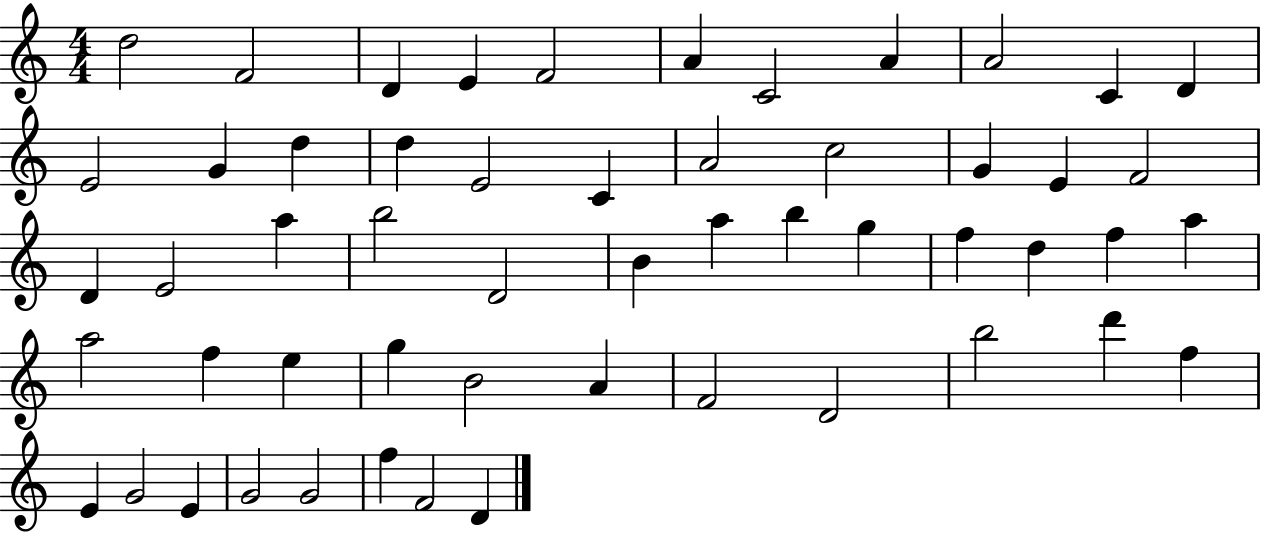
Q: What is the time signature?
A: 4/4